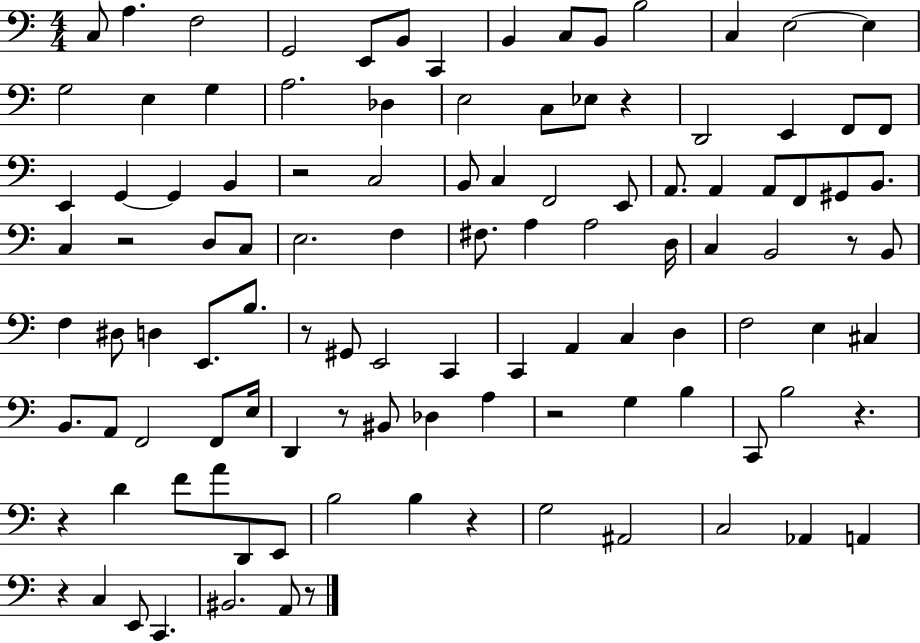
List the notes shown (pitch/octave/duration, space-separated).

C3/e A3/q. F3/h G2/h E2/e B2/e C2/q B2/q C3/e B2/e B3/h C3/q E3/h E3/q G3/h E3/q G3/q A3/h. Db3/q E3/h C3/e Eb3/e R/q D2/h E2/q F2/e F2/e E2/q G2/q G2/q B2/q R/h C3/h B2/e C3/q F2/h E2/e A2/e. A2/q A2/e F2/e G#2/e B2/e. C3/q R/h D3/e C3/e E3/h. F3/q F#3/e. A3/q A3/h D3/s C3/q B2/h R/e B2/e F3/q D#3/e D3/q E2/e. B3/e. R/e G#2/e E2/h C2/q C2/q A2/q C3/q D3/q F3/h E3/q C#3/q B2/e. A2/e F2/h F2/e E3/s D2/q R/e B#2/e Db3/q A3/q R/h G3/q B3/q C2/e B3/h R/q. R/q D4/q F4/e A4/e D2/e E2/e B3/h B3/q R/q G3/h A#2/h C3/h Ab2/q A2/q R/q C3/q E2/e C2/q. B#2/h. A2/e R/e